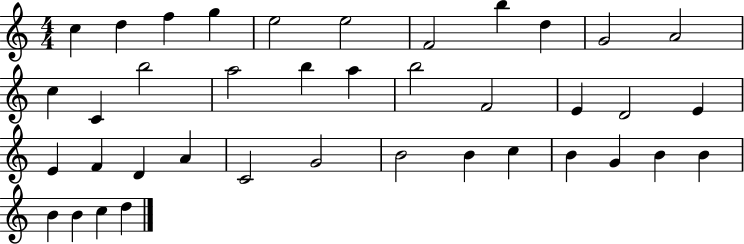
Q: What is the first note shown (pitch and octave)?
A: C5